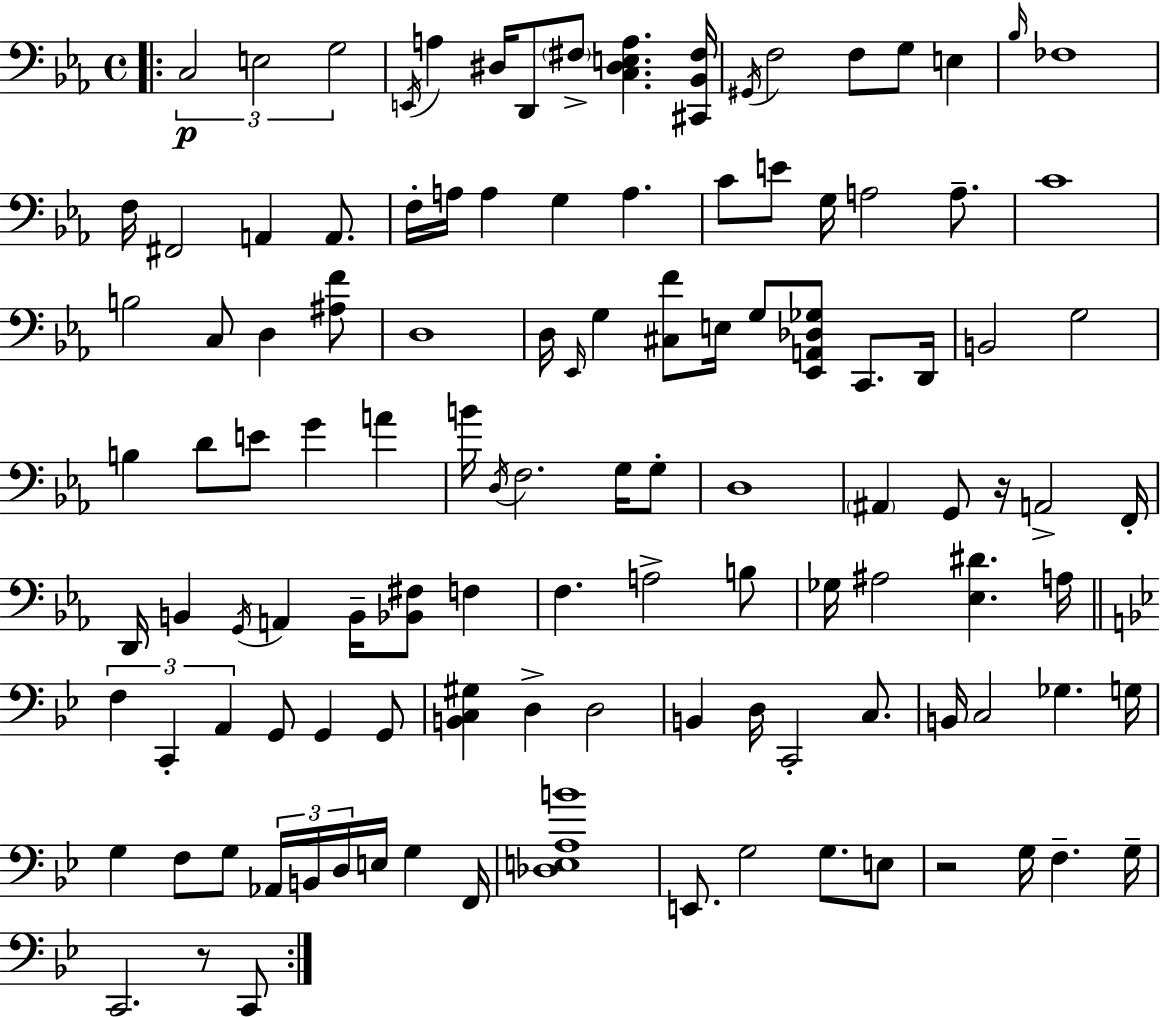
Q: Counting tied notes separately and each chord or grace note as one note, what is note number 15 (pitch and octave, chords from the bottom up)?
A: E3